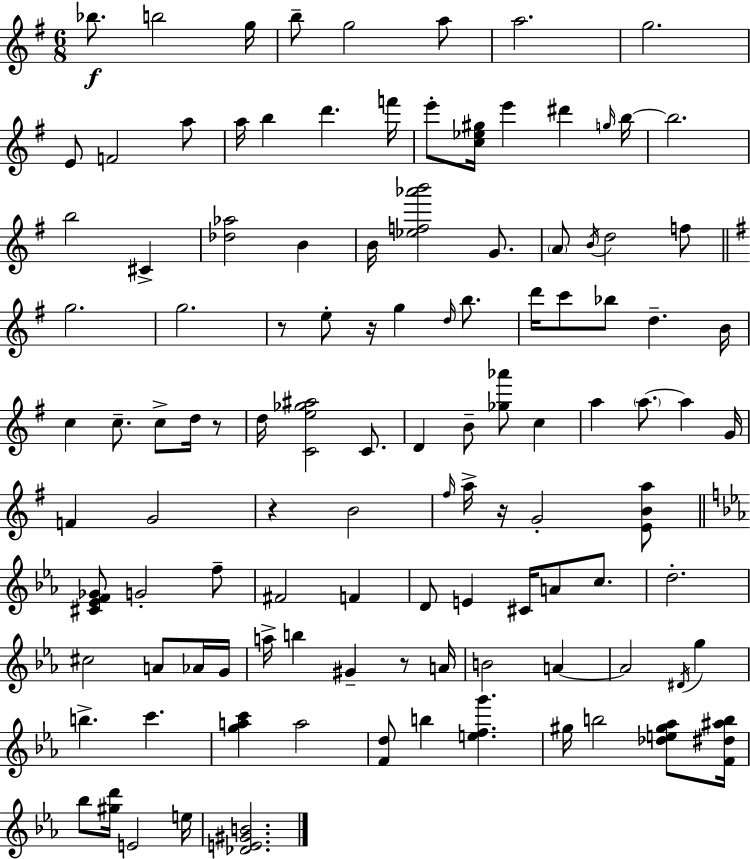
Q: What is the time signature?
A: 6/8